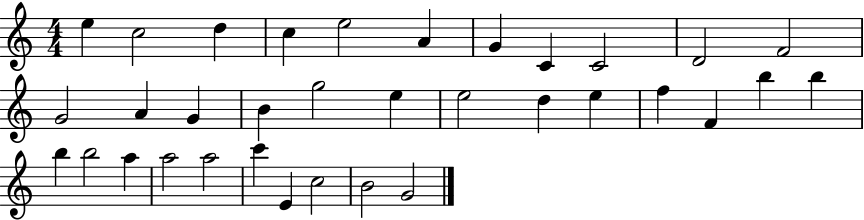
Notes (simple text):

E5/q C5/h D5/q C5/q E5/h A4/q G4/q C4/q C4/h D4/h F4/h G4/h A4/q G4/q B4/q G5/h E5/q E5/h D5/q E5/q F5/q F4/q B5/q B5/q B5/q B5/h A5/q A5/h A5/h C6/q E4/q C5/h B4/h G4/h